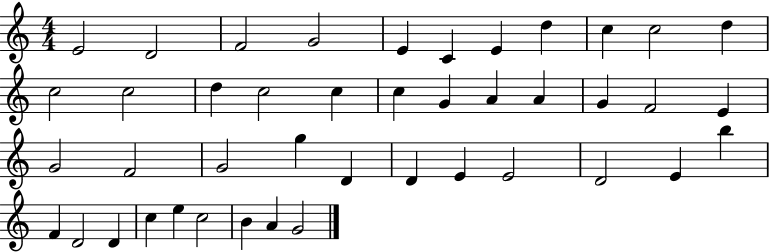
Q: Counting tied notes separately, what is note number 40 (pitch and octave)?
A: C5